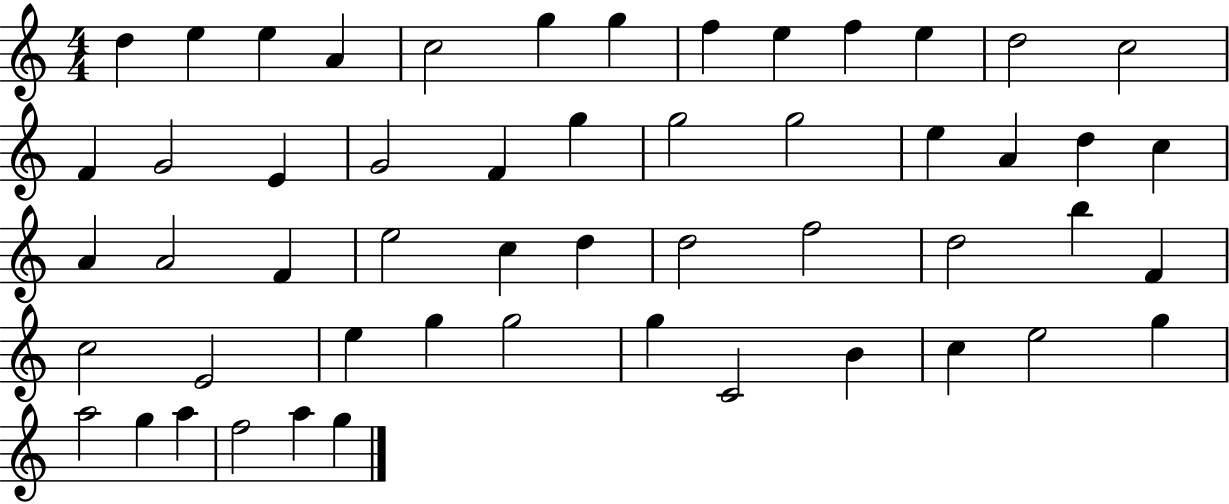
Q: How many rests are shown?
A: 0